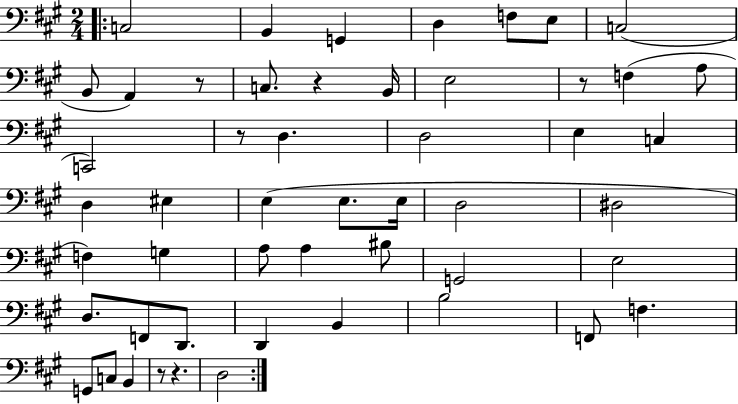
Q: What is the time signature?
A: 2/4